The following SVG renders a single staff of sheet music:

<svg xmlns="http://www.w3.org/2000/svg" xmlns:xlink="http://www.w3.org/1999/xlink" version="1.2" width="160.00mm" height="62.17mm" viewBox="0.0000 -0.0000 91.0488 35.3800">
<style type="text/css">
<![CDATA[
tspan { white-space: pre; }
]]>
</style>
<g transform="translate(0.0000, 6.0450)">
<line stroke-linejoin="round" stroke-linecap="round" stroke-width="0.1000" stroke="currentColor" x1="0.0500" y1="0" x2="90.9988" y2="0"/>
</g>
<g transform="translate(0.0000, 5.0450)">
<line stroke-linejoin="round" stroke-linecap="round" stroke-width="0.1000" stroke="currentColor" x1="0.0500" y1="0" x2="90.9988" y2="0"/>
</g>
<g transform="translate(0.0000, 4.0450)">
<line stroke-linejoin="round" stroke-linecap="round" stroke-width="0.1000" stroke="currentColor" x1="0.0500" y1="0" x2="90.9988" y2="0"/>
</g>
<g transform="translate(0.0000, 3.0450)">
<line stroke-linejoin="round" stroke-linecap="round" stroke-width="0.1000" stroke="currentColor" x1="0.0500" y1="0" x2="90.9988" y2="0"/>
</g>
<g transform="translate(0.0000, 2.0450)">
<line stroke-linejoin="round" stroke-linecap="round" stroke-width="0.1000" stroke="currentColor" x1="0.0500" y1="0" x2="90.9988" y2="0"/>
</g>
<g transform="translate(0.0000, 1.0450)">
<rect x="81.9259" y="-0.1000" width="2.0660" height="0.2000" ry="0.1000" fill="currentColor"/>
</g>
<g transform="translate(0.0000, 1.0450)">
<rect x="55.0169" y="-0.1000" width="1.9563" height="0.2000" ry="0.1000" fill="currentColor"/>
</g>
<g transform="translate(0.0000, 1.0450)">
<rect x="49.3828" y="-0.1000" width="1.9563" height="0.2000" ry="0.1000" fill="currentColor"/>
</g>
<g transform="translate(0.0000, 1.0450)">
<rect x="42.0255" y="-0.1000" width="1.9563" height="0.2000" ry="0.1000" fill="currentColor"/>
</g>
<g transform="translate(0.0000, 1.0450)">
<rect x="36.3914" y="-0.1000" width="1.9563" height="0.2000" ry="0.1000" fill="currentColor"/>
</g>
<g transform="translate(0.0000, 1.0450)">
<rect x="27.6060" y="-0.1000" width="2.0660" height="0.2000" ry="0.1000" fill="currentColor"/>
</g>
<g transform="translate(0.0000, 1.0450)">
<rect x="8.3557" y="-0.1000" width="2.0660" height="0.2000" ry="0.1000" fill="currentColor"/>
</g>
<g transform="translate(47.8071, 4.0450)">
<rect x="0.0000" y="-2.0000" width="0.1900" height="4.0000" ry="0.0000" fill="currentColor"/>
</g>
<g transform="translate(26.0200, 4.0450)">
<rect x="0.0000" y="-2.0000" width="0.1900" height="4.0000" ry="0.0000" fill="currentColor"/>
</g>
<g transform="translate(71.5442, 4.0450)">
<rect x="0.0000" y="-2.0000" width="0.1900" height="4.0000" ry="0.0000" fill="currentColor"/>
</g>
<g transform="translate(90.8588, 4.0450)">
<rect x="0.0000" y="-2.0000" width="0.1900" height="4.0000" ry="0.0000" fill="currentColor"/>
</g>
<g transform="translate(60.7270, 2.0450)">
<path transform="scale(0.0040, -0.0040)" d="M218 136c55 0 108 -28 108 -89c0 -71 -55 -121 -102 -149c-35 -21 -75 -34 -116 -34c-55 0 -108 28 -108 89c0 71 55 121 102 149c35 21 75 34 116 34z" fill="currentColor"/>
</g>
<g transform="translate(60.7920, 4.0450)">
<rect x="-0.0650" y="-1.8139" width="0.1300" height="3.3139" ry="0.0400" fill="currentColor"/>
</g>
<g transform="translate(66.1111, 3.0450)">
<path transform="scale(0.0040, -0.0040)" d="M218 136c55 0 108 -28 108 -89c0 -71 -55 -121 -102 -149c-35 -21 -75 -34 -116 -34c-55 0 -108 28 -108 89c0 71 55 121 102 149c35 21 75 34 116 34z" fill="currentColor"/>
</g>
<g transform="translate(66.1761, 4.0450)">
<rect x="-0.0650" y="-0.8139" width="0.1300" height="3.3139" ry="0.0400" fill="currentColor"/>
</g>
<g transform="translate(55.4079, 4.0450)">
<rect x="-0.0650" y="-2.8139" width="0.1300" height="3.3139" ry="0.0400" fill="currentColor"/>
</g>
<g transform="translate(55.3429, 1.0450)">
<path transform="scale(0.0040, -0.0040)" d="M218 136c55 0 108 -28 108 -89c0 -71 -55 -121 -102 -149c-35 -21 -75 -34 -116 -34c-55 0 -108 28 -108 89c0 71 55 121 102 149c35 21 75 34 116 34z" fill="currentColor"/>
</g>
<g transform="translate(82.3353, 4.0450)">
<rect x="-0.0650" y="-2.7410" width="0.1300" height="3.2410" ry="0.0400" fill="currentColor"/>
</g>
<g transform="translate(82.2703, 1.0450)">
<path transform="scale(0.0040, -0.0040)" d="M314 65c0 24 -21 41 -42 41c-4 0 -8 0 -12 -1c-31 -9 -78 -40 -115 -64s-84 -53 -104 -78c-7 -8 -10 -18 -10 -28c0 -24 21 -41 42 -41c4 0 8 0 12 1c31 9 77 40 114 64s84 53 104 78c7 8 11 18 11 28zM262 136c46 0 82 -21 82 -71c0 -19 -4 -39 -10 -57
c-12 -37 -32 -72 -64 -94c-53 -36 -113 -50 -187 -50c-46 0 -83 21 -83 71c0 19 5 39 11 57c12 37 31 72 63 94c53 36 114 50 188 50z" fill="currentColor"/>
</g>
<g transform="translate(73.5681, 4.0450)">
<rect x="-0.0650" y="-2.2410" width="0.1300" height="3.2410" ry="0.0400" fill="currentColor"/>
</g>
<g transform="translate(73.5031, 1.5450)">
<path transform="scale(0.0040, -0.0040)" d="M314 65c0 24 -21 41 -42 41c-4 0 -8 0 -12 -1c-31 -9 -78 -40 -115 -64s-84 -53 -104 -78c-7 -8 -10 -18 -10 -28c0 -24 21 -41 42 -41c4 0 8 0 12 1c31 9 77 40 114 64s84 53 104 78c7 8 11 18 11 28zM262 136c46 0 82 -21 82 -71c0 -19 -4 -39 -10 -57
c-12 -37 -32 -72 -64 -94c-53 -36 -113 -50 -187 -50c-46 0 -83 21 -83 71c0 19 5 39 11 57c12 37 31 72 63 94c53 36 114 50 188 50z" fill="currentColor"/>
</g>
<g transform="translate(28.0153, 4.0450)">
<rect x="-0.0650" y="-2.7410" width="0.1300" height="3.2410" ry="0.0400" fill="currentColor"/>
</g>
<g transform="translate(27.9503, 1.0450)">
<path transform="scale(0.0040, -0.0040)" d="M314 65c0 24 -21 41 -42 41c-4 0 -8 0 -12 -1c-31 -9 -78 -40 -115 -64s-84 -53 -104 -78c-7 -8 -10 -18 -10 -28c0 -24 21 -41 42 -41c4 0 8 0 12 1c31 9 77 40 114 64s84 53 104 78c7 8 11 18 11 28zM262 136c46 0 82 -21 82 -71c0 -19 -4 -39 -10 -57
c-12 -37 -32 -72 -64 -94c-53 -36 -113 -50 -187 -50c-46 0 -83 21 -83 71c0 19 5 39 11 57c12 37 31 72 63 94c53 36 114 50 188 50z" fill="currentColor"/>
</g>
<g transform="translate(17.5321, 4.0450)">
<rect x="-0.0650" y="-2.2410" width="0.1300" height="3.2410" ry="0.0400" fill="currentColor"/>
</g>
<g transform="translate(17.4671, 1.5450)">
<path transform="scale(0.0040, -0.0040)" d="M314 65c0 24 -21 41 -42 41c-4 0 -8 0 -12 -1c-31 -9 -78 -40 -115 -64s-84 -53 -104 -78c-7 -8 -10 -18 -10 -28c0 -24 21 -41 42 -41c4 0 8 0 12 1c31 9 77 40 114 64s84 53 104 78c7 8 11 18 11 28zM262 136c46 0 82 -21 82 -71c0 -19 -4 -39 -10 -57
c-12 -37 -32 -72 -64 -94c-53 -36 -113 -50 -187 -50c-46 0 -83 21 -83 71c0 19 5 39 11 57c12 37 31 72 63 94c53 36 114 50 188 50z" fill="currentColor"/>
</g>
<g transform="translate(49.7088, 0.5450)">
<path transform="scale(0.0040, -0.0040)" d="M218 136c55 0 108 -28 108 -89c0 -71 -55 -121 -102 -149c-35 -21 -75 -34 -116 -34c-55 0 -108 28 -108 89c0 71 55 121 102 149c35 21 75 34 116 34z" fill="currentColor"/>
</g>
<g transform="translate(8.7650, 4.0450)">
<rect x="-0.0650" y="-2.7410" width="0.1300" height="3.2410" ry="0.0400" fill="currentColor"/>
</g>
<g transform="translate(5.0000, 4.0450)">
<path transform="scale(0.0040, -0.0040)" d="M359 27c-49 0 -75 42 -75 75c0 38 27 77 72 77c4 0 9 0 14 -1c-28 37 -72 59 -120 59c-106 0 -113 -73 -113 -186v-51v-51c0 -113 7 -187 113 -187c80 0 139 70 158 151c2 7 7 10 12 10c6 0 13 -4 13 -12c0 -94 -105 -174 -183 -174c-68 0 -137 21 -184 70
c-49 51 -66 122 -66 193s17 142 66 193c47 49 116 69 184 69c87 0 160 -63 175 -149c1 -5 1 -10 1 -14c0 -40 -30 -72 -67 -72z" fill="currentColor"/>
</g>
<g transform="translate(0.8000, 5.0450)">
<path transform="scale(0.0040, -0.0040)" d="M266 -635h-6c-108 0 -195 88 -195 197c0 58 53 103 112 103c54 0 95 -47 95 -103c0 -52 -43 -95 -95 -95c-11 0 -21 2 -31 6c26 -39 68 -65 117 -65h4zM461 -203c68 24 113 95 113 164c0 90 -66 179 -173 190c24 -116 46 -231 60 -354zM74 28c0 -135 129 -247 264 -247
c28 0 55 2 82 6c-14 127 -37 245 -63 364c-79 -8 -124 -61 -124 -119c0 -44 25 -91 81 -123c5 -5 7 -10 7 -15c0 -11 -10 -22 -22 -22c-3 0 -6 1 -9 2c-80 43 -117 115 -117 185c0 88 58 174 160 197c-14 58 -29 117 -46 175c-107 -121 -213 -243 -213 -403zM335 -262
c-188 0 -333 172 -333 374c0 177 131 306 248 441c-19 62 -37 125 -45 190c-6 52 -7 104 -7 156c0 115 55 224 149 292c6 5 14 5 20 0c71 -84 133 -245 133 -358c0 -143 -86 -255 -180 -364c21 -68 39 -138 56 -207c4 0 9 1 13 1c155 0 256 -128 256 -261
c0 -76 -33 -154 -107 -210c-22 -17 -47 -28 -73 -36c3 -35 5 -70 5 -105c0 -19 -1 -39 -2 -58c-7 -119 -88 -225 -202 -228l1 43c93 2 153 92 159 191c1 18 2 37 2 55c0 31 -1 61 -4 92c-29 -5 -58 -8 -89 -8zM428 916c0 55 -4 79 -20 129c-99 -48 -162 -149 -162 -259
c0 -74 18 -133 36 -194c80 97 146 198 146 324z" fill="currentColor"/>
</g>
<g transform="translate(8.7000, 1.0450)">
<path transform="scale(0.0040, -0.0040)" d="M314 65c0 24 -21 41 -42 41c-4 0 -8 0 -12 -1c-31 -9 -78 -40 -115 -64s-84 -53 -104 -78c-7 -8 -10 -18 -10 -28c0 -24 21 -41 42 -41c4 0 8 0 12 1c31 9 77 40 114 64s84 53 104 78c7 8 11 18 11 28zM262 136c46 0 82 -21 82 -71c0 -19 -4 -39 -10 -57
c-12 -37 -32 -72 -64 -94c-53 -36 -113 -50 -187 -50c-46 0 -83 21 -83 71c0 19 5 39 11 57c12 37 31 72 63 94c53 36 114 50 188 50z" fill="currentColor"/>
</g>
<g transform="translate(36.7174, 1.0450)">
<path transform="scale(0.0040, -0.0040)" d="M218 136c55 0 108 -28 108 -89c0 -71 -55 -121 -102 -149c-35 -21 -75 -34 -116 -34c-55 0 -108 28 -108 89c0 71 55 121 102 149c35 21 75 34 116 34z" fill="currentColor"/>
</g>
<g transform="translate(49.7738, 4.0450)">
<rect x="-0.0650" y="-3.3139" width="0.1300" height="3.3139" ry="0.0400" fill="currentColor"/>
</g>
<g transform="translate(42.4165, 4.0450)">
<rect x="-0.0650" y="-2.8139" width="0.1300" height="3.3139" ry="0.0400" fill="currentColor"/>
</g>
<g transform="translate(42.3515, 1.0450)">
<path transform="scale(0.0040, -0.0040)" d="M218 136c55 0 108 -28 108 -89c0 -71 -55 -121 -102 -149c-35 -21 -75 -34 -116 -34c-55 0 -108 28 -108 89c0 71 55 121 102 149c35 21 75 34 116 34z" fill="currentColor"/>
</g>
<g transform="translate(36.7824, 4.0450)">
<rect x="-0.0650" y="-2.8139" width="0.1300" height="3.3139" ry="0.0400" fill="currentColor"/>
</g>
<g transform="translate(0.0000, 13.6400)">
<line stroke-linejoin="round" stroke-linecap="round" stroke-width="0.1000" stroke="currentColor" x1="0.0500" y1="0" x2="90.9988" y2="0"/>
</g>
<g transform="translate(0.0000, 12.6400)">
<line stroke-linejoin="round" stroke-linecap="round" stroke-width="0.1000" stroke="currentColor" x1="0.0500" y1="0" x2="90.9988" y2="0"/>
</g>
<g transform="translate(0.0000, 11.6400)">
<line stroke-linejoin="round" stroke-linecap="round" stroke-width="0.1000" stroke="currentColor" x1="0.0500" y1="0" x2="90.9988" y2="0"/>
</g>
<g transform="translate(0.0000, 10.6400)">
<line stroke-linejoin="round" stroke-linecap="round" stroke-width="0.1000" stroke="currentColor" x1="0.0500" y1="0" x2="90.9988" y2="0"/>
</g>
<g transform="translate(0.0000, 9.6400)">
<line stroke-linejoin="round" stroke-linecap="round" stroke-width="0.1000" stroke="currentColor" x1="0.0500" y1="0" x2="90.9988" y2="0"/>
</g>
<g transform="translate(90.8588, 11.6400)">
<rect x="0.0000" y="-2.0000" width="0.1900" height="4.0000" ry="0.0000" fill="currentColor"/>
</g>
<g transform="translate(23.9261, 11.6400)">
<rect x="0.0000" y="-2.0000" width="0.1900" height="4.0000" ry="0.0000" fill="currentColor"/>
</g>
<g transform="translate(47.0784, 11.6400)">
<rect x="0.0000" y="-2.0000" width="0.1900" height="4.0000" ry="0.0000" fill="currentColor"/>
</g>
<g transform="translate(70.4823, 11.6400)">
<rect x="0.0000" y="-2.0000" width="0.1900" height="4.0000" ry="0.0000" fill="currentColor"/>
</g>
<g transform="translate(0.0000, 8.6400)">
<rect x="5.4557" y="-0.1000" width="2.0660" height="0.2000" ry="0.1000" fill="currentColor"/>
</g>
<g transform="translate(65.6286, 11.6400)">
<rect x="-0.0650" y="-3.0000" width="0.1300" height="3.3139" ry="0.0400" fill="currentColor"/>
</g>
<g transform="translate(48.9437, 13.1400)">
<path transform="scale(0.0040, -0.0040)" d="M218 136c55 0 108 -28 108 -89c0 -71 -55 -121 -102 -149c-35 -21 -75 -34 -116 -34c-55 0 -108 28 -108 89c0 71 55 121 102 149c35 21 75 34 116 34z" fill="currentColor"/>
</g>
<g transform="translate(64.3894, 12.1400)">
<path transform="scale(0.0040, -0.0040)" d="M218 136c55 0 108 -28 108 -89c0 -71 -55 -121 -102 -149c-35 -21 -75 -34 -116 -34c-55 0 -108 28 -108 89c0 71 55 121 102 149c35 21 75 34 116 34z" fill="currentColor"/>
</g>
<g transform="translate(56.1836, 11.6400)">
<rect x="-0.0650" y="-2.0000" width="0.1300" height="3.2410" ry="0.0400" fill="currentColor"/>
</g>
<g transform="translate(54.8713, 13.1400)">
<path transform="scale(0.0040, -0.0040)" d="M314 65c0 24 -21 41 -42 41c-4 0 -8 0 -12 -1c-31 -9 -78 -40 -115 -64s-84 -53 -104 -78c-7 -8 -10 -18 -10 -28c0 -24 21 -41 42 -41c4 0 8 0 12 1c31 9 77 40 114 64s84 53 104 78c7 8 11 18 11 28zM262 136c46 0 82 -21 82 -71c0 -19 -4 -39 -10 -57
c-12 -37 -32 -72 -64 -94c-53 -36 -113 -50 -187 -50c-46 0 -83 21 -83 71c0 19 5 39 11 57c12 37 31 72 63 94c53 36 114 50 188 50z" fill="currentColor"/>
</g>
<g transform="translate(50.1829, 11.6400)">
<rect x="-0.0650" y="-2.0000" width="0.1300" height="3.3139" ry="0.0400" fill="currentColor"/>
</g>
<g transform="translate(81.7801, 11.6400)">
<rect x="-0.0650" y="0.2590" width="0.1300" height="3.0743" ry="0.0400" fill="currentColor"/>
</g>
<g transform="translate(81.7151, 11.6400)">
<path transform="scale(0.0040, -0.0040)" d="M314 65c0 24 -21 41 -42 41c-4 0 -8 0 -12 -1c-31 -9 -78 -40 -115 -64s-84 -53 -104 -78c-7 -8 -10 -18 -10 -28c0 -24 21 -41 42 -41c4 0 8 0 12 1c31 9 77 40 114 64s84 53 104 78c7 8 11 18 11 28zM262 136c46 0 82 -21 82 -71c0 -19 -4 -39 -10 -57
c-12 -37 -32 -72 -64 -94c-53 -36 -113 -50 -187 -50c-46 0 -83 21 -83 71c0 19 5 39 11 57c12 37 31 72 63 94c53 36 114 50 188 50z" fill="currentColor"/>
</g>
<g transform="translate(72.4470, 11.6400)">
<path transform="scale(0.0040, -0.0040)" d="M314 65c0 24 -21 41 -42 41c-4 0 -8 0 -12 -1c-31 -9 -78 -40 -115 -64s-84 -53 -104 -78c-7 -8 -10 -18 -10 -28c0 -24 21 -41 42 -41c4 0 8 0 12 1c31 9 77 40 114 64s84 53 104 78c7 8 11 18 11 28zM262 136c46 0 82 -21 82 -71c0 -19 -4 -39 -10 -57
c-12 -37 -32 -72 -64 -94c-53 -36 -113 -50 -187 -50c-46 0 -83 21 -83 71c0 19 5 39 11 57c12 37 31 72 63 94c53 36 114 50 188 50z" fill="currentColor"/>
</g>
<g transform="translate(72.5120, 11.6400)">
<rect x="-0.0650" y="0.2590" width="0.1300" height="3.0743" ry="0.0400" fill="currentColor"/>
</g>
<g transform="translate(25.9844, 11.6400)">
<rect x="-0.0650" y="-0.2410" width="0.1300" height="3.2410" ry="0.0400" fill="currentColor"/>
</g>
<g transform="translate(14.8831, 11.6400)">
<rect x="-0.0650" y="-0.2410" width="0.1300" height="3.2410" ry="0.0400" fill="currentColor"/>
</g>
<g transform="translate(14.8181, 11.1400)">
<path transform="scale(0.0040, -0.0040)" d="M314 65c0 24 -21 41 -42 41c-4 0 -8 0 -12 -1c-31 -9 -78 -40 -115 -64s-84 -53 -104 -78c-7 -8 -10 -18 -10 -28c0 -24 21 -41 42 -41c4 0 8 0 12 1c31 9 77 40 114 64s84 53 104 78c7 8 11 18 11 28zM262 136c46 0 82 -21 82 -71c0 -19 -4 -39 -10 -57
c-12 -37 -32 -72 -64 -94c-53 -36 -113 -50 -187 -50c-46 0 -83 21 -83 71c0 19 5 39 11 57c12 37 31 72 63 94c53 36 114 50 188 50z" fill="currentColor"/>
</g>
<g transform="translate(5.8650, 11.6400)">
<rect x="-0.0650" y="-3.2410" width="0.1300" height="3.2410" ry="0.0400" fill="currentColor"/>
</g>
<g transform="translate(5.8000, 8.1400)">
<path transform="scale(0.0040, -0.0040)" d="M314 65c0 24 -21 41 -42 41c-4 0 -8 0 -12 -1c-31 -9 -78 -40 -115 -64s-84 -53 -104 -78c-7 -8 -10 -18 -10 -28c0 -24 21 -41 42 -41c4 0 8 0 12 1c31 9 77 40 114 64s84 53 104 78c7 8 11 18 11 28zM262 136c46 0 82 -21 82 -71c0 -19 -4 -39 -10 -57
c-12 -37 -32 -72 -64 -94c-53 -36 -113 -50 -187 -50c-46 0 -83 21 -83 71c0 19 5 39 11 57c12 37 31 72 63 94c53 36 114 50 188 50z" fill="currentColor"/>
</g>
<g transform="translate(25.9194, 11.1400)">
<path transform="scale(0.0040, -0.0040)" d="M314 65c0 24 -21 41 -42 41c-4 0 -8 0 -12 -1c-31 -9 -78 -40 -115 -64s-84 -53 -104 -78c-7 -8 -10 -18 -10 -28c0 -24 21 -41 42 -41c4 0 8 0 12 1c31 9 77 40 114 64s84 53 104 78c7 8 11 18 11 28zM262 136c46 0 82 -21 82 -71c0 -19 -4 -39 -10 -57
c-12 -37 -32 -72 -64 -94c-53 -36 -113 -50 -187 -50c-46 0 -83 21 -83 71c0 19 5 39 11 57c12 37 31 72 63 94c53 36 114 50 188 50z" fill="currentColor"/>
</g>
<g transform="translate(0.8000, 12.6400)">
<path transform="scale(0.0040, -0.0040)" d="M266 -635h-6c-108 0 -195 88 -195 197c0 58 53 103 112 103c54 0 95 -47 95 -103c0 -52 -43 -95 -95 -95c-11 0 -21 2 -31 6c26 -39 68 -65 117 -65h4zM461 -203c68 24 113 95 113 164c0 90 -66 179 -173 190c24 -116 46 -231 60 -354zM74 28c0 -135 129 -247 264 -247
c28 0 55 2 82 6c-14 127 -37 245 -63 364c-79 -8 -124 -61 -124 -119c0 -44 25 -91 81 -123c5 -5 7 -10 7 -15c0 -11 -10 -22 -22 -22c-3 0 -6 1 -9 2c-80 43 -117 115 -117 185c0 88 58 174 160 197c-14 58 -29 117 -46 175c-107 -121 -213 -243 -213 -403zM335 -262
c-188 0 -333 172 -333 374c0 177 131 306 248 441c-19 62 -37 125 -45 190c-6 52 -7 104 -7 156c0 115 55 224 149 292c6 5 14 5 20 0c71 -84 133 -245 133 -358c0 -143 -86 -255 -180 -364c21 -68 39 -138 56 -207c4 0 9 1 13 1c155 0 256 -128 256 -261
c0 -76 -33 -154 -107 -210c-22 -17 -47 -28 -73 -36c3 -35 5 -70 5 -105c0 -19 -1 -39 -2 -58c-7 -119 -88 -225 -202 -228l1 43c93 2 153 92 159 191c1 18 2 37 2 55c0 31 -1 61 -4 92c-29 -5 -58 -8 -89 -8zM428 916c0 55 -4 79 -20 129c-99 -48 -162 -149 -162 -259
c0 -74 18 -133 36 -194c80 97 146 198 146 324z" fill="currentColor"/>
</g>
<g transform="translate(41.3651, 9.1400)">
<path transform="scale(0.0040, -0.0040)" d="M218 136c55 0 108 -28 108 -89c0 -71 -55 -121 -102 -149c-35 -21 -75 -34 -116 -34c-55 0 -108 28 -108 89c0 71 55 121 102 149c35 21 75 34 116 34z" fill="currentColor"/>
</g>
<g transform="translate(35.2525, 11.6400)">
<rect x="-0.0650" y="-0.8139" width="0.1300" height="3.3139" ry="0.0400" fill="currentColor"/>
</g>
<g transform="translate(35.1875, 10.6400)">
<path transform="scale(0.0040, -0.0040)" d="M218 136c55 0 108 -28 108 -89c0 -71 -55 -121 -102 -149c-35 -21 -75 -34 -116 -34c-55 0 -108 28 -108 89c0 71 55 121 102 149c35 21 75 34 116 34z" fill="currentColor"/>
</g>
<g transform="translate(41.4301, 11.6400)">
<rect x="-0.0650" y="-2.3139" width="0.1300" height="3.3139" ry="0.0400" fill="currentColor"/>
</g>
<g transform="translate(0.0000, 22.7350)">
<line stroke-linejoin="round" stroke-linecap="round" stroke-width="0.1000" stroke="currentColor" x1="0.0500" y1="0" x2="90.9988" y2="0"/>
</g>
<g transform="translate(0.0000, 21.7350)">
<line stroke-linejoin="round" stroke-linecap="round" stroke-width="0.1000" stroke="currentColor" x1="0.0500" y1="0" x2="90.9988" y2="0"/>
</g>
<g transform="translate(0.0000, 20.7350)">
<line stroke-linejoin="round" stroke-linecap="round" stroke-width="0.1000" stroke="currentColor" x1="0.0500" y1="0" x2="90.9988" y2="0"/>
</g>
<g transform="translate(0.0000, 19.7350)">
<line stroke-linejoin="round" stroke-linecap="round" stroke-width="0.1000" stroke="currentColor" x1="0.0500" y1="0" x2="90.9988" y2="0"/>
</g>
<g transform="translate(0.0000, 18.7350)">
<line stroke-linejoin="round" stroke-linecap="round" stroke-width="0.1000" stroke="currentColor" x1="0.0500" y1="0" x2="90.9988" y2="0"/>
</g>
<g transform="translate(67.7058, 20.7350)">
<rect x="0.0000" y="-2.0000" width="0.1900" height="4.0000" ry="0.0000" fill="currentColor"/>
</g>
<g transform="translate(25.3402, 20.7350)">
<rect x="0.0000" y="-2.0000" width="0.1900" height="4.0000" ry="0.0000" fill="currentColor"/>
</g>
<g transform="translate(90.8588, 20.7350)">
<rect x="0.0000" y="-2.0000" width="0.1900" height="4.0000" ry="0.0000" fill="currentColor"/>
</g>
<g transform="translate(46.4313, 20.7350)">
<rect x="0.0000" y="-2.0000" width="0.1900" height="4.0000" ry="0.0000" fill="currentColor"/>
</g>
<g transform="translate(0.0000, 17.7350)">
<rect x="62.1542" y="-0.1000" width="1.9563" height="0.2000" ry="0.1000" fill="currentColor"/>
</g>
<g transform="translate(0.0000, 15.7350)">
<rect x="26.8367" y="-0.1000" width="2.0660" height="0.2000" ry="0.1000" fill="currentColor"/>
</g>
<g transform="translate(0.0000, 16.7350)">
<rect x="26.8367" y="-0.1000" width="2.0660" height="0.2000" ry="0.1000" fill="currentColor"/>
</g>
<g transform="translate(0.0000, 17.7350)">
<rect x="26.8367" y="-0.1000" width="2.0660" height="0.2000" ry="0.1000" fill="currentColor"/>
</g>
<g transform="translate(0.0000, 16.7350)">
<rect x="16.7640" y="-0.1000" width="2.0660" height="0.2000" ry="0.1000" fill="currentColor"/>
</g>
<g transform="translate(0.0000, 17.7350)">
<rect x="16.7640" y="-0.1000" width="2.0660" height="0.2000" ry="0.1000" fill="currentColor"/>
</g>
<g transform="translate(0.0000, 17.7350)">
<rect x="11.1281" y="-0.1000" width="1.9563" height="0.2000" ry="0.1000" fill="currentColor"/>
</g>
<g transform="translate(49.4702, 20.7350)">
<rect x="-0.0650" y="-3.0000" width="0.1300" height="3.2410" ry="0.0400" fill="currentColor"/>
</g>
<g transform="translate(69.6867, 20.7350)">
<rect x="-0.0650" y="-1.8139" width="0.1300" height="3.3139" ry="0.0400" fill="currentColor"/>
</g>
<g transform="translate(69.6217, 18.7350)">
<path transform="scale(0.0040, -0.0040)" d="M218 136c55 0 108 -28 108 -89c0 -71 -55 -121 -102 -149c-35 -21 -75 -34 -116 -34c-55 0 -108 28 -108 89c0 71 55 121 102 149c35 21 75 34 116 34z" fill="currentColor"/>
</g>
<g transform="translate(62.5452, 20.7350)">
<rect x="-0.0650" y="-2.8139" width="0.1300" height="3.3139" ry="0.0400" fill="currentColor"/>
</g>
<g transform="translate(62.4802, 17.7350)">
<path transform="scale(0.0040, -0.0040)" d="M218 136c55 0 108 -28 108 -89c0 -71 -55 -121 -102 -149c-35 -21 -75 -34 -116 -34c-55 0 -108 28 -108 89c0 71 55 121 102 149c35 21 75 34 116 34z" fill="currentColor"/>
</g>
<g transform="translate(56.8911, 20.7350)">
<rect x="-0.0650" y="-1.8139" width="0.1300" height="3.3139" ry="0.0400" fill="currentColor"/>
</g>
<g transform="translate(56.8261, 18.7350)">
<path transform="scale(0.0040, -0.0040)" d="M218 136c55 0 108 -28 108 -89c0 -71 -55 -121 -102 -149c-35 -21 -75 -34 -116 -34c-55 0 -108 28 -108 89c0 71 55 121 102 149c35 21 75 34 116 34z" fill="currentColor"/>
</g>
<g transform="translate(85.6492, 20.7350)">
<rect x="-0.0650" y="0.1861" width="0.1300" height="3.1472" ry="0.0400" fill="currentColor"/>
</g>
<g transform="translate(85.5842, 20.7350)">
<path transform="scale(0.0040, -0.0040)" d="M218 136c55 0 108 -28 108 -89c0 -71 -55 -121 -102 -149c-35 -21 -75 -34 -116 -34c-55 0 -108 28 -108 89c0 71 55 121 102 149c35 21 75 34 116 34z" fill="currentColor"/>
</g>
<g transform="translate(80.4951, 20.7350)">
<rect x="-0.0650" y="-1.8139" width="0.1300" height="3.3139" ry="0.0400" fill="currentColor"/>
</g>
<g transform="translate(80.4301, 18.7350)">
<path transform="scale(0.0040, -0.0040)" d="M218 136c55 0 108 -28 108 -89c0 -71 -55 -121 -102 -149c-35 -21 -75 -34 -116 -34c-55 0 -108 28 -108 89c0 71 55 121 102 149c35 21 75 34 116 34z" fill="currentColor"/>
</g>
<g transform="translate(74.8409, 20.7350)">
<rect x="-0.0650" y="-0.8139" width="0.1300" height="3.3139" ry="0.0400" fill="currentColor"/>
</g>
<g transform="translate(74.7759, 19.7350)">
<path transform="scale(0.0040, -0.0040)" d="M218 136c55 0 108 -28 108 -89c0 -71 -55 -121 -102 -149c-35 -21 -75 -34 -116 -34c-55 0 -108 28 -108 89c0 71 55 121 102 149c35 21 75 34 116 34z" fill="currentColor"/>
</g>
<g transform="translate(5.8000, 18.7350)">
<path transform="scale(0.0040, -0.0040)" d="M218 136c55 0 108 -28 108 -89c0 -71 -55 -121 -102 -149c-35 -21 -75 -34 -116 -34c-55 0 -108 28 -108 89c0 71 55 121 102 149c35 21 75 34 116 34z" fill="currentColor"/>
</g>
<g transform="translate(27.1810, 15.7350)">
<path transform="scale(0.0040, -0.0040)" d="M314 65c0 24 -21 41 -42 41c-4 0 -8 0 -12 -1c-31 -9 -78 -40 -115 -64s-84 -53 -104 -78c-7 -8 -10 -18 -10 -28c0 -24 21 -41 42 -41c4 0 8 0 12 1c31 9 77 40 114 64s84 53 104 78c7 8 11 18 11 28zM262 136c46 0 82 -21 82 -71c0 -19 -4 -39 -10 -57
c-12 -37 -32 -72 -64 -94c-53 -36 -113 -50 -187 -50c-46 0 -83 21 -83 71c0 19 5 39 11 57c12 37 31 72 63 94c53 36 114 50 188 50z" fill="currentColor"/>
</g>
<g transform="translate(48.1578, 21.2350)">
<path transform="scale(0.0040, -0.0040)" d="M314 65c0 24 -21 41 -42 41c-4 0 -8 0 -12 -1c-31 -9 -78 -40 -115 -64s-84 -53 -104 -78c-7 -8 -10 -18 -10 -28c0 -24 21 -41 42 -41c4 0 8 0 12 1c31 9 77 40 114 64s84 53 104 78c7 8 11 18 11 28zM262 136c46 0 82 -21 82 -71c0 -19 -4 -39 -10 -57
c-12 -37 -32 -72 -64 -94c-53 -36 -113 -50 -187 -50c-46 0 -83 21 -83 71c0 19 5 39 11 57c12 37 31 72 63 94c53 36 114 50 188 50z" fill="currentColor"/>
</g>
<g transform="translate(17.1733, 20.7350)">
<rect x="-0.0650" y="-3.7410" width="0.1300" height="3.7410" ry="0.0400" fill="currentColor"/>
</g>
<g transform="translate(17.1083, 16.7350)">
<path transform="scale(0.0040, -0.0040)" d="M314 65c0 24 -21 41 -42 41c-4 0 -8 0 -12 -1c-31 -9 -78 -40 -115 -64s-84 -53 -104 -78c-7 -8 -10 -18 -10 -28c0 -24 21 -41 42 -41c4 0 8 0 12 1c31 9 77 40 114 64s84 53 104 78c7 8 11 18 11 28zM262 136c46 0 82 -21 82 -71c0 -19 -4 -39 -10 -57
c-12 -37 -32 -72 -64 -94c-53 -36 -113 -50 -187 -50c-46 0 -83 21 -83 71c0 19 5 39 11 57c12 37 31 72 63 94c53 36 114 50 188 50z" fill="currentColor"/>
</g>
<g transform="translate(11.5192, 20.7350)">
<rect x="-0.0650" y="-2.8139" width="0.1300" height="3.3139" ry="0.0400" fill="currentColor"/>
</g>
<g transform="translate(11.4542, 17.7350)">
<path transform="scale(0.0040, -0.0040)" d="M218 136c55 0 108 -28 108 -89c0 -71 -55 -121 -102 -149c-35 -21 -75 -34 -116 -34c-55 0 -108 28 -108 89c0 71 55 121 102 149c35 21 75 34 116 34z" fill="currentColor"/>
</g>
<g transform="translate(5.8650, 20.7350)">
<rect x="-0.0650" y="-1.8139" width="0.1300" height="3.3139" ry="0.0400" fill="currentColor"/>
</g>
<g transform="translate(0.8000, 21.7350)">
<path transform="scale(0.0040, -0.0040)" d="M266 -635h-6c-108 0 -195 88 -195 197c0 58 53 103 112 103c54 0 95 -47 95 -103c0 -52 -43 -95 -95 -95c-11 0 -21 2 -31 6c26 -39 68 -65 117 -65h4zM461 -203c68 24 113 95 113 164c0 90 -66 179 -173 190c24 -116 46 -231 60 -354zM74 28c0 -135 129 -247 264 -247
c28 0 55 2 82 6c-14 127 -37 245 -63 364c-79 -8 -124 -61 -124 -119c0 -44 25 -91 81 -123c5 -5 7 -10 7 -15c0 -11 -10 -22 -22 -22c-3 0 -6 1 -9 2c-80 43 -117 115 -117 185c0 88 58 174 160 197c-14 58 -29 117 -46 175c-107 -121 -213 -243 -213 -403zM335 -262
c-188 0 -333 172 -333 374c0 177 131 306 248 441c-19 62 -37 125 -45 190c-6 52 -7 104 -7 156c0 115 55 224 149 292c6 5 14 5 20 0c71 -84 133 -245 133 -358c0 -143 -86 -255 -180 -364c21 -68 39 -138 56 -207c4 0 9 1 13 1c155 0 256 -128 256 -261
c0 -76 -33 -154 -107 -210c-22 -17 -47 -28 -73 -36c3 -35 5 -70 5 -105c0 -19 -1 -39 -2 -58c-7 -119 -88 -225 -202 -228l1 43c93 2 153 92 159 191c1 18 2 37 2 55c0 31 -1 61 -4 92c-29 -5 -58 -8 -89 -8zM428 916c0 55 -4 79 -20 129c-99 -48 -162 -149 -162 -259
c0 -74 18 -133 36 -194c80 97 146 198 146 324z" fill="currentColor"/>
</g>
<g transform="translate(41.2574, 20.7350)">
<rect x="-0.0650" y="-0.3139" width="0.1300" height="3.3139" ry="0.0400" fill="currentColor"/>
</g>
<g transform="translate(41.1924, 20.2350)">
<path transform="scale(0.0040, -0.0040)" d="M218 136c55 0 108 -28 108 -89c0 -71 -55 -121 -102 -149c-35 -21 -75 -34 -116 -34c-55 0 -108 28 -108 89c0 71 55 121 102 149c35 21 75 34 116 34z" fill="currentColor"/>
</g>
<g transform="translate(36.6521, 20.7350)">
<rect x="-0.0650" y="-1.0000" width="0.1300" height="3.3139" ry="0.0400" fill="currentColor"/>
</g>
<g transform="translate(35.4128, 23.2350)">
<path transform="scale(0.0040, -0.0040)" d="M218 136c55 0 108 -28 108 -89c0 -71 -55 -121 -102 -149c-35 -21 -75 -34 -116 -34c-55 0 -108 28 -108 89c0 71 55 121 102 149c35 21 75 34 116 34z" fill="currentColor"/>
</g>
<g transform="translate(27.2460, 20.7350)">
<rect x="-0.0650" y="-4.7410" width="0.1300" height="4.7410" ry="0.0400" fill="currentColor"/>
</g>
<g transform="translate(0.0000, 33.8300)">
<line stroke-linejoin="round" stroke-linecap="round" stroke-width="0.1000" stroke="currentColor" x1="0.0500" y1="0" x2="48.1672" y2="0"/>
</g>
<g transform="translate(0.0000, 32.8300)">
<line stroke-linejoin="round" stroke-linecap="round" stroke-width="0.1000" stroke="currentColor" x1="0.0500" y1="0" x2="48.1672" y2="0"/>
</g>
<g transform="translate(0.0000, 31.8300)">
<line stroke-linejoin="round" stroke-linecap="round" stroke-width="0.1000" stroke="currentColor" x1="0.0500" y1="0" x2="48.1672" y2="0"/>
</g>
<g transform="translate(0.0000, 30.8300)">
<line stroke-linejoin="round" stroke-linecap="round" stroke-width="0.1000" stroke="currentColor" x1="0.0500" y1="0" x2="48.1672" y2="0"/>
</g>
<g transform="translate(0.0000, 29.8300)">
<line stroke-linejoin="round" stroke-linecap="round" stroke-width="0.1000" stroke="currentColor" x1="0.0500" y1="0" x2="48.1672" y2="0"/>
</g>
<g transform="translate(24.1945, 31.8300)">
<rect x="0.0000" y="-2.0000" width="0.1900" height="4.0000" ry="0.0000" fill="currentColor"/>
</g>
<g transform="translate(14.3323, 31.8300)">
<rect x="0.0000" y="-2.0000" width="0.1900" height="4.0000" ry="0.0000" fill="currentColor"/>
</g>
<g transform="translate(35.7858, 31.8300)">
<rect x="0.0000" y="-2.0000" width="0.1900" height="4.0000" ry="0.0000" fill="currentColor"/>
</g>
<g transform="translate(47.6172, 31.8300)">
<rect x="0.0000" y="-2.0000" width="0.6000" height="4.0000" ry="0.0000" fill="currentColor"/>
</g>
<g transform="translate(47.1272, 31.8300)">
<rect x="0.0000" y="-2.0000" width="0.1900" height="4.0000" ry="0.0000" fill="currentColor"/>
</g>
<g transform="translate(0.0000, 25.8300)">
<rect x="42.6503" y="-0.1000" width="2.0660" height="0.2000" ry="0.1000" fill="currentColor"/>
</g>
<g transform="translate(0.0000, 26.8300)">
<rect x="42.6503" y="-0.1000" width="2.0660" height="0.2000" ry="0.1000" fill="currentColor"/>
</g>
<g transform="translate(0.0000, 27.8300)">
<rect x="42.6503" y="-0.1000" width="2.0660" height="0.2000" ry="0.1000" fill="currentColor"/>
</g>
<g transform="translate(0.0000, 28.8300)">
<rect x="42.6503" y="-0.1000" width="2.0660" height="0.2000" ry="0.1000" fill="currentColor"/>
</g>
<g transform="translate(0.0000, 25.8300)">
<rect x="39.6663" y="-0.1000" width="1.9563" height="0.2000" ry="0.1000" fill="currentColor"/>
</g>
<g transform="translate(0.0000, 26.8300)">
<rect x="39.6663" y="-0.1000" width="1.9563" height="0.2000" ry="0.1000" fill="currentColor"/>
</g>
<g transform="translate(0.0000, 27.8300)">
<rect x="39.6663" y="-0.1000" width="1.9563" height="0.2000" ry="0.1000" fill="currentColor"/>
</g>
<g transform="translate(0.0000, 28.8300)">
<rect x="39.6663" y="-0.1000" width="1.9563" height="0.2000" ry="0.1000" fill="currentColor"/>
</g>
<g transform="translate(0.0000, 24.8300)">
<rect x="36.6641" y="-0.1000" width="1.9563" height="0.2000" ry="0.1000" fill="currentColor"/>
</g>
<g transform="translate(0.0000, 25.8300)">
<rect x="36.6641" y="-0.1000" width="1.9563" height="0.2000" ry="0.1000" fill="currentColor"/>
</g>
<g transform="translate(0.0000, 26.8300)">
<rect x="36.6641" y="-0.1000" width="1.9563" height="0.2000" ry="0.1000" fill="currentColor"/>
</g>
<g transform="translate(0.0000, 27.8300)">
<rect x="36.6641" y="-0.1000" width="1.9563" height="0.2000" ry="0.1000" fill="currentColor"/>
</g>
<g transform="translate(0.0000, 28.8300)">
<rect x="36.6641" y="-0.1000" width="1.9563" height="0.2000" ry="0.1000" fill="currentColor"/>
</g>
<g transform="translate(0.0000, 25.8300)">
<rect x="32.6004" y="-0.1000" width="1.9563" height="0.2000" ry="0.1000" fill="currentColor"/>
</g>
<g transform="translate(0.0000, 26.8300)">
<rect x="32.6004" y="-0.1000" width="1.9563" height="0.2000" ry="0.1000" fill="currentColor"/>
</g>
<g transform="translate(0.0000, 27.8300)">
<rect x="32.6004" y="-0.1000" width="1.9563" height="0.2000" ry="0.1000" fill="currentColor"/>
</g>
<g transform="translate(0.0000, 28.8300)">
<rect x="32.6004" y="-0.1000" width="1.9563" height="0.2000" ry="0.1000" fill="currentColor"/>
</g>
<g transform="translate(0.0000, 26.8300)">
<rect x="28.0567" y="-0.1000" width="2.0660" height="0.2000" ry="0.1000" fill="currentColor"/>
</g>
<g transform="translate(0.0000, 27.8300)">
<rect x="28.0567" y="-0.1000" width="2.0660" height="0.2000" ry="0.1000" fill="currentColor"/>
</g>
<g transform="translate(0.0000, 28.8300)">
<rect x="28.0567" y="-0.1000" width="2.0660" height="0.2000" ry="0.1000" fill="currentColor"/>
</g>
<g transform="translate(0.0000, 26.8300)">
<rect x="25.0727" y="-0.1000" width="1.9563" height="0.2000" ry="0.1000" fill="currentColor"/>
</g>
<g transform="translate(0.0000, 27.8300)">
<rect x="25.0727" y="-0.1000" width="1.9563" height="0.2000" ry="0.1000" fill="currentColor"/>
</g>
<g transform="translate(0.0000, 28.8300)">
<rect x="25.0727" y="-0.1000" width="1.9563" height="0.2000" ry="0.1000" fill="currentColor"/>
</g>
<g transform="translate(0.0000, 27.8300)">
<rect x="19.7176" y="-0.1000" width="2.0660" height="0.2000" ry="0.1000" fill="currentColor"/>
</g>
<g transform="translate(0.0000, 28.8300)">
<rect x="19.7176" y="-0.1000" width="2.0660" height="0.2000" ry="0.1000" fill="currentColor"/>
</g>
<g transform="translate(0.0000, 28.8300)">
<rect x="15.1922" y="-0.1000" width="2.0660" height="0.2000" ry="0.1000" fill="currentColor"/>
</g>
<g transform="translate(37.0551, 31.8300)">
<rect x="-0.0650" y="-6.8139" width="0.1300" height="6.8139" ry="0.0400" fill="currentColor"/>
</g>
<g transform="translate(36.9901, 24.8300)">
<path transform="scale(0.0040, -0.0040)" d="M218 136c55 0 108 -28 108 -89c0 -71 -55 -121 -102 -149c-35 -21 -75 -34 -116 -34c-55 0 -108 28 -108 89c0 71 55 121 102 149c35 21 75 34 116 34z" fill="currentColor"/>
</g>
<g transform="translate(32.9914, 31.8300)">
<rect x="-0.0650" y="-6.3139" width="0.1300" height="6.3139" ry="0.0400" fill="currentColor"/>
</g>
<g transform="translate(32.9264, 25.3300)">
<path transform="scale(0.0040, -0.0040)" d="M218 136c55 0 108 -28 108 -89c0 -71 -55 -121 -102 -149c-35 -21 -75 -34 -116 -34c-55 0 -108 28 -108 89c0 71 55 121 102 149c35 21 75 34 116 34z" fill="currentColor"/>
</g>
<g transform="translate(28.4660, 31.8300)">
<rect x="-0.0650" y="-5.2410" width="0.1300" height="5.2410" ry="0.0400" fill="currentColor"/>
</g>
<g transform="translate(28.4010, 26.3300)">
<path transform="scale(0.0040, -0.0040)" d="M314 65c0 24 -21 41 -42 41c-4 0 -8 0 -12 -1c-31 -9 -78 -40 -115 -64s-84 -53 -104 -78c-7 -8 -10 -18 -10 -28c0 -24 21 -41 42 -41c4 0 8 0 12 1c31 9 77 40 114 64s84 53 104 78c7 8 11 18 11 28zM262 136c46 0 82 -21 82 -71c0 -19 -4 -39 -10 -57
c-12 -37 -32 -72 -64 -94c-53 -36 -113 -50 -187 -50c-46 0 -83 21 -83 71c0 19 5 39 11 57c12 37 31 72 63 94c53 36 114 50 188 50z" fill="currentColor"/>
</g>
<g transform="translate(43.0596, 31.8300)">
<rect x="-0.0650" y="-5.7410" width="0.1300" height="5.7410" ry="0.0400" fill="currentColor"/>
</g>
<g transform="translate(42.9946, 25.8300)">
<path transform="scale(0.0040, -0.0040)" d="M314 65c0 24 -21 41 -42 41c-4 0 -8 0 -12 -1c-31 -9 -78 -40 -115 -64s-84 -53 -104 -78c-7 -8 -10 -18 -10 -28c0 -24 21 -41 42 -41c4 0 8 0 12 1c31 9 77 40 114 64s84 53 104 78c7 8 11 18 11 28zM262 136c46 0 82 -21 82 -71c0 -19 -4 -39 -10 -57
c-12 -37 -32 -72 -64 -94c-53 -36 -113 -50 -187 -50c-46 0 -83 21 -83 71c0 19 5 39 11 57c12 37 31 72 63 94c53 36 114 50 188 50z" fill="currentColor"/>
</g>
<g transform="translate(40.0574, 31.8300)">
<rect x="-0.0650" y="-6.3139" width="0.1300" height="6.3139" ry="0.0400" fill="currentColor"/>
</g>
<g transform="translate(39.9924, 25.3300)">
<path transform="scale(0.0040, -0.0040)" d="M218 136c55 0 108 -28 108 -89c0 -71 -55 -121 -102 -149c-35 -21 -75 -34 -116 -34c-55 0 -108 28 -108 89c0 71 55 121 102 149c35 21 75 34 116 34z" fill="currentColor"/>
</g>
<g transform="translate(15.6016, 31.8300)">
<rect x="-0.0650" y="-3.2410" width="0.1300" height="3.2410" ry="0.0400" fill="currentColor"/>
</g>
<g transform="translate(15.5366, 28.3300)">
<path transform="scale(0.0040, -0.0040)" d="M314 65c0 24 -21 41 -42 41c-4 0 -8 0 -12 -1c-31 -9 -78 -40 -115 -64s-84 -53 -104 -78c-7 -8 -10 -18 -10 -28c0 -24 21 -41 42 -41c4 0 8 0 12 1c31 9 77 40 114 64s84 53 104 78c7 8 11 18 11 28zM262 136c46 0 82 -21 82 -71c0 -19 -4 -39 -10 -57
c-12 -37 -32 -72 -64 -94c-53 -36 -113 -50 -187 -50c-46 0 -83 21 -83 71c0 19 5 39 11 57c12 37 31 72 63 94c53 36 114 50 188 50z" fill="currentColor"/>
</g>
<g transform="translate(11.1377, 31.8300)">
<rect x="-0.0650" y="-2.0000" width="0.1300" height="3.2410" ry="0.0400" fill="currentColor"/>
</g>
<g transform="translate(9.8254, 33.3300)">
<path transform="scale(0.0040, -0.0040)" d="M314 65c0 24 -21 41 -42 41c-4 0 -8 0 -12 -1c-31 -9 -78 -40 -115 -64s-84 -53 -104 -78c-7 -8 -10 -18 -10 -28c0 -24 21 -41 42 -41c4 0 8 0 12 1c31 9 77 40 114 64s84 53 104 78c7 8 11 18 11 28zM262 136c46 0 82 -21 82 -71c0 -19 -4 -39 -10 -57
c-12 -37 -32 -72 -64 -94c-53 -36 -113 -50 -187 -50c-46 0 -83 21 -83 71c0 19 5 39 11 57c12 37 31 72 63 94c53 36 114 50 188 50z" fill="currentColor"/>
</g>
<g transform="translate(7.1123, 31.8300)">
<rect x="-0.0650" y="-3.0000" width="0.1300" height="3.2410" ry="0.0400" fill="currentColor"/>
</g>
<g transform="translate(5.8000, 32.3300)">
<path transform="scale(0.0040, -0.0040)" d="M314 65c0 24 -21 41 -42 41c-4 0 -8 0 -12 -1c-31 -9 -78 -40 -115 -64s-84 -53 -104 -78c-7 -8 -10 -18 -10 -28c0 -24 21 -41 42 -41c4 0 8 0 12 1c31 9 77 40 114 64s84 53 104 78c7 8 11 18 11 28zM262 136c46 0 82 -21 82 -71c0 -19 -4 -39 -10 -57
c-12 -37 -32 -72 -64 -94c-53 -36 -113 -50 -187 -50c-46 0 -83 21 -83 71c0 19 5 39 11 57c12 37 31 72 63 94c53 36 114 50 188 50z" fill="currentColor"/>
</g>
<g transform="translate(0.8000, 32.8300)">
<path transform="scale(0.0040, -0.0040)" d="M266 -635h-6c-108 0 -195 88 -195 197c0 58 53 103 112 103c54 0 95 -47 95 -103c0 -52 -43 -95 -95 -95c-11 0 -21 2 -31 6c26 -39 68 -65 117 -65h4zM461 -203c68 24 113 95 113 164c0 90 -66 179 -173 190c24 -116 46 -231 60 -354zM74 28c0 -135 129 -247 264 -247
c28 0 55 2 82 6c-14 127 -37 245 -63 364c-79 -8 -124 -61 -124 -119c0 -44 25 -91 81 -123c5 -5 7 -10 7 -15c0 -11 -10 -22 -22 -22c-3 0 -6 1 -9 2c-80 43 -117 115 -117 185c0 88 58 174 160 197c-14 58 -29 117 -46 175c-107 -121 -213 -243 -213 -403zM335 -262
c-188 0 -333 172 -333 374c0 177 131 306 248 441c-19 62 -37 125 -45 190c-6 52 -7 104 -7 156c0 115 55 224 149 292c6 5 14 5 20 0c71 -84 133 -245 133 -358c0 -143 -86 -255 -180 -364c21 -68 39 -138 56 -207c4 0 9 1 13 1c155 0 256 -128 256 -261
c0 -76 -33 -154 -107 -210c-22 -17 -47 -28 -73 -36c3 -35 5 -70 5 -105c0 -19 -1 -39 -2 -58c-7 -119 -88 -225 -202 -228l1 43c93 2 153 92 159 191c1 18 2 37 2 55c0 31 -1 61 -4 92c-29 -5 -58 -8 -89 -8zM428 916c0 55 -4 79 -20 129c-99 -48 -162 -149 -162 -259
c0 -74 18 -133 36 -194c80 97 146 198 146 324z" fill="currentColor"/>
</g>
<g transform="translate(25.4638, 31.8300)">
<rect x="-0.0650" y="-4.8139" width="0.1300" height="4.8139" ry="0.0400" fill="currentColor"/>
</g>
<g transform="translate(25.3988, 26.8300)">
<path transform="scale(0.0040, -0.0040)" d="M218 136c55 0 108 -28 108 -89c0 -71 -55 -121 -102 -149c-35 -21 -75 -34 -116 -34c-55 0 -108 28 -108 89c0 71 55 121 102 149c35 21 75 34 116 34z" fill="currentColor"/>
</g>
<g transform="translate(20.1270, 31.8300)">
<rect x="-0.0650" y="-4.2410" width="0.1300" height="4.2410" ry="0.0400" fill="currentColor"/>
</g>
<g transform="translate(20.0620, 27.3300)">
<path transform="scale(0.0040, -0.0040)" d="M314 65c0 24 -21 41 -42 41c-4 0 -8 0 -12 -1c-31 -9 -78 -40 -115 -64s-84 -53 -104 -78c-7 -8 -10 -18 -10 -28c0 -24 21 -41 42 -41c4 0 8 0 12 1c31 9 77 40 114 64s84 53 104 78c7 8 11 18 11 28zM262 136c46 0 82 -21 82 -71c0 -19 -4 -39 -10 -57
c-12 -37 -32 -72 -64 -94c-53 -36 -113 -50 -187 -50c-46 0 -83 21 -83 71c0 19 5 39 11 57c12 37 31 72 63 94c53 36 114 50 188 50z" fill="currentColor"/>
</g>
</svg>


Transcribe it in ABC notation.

X:1
T:
M:C
L:1/8
K:C
a4 g4 | a4 a2 a2 | b2 a2 f2 d2 | g4 a4 |
b4 c4 | c4 d2 g2 | F2 F4 A2 | B4 B4 |
f2 a2 c'4 | e'4 D2 c2 | A4 f2 a2 | f2 d2 f2 B2 |
A4 F4 | b4 d'4 | e'2 f'4 a'2 | b'2 a'2 g'4 |]